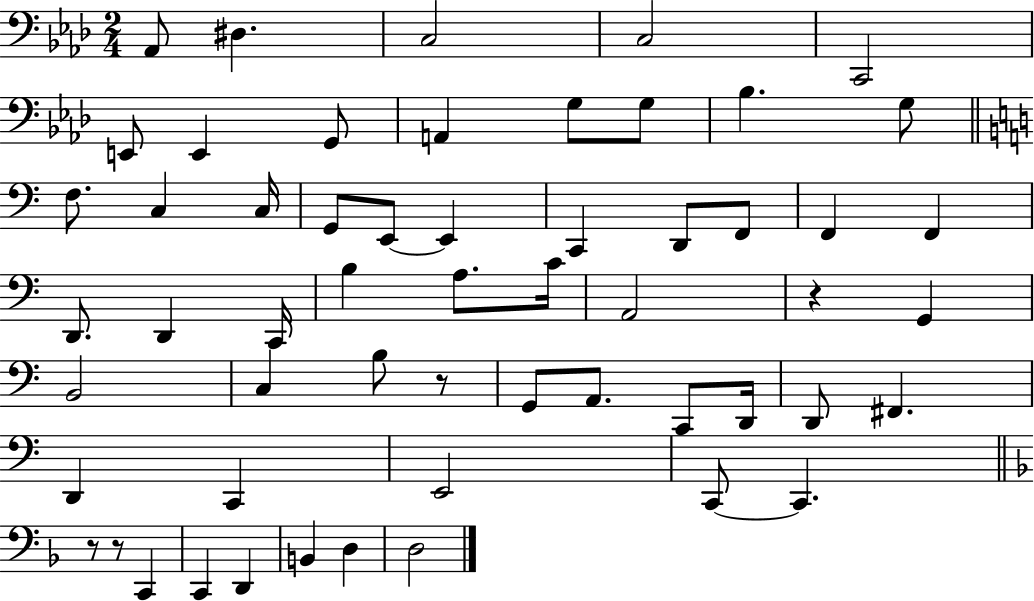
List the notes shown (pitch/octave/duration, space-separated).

Ab2/e D#3/q. C3/h C3/h C2/h E2/e E2/q G2/e A2/q G3/e G3/e Bb3/q. G3/e F3/e. C3/q C3/s G2/e E2/e E2/q C2/q D2/e F2/e F2/q F2/q D2/e. D2/q C2/s B3/q A3/e. C4/s A2/h R/q G2/q B2/h C3/q B3/e R/e G2/e A2/e. C2/e D2/s D2/e F#2/q. D2/q C2/q E2/h C2/e C2/q. R/e R/e C2/q C2/q D2/q B2/q D3/q D3/h